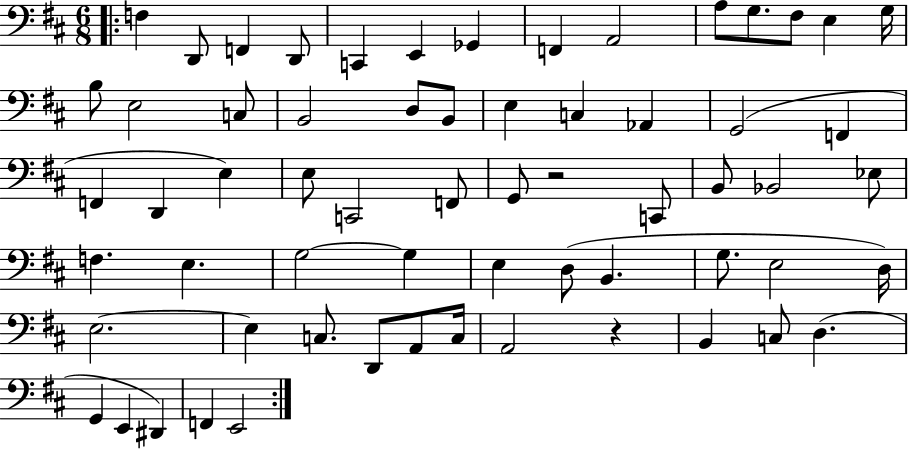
{
  \clef bass
  \numericTimeSignature
  \time 6/8
  \key d \major
  \repeat volta 2 { \bar ".|:" f4 d,8 f,4 d,8 | c,4 e,4 ges,4 | f,4 a,2 | a8 g8. fis8 e4 g16 | \break b8 e2 c8 | b,2 d8 b,8 | e4 c4 aes,4 | g,2( f,4 | \break f,4 d,4 e4) | e8 c,2 f,8 | g,8 r2 c,8 | b,8 bes,2 ees8 | \break f4. e4. | g2~ g4 | e4 d8( b,4. | g8. e2 d16) | \break e2.~ | e4 c8. d,8 a,8 c16 | a,2 r4 | b,4 c8 d4.( | \break g,4 e,4 dis,4) | f,4 e,2 | }
}